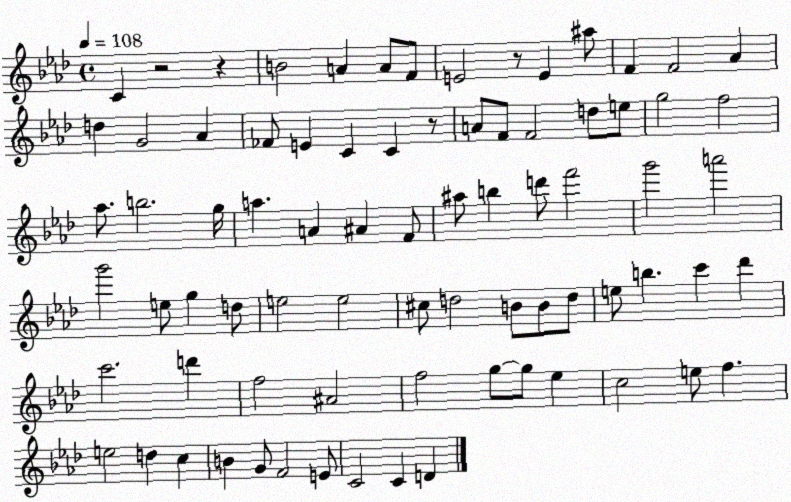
X:1
T:
M:C
L:1/8
Q:1/4=108
K:Ab
C2 z4 z2 | =B4 =A2 =A F | =E4 z =E2 ^a | F2 F4 A2 |
=d2 G4 A2 | _F =E2 C2 C2 z | =A F F4 =d =e | g4 f4 |
a3/2 =b6 g/2 | =a3 =A2 ^A2 F | ^a =b2 =d' f'4 | g'4 =a'4 |
g'4 =e g2 =d | =e4 =e4 | ^c =d4 =B =B =d | =e =b3 c'2 d'2 |
c'6 =d'2 | f4 ^A4 | f4 g- g e2 | c4 =e f3 |
=e4 =d2 c2 | =B2 G F4 =E | C4 C2 =D2 |]